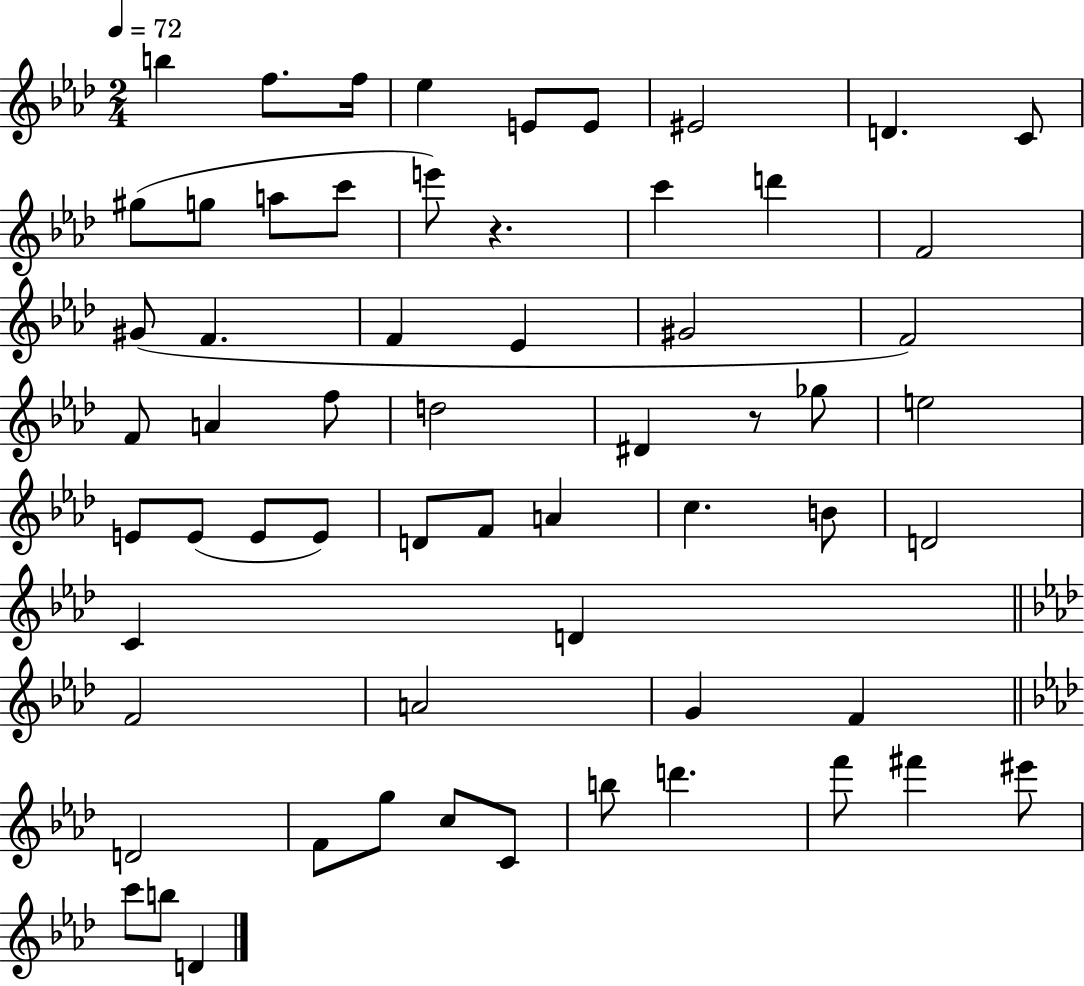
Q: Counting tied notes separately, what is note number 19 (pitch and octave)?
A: F4